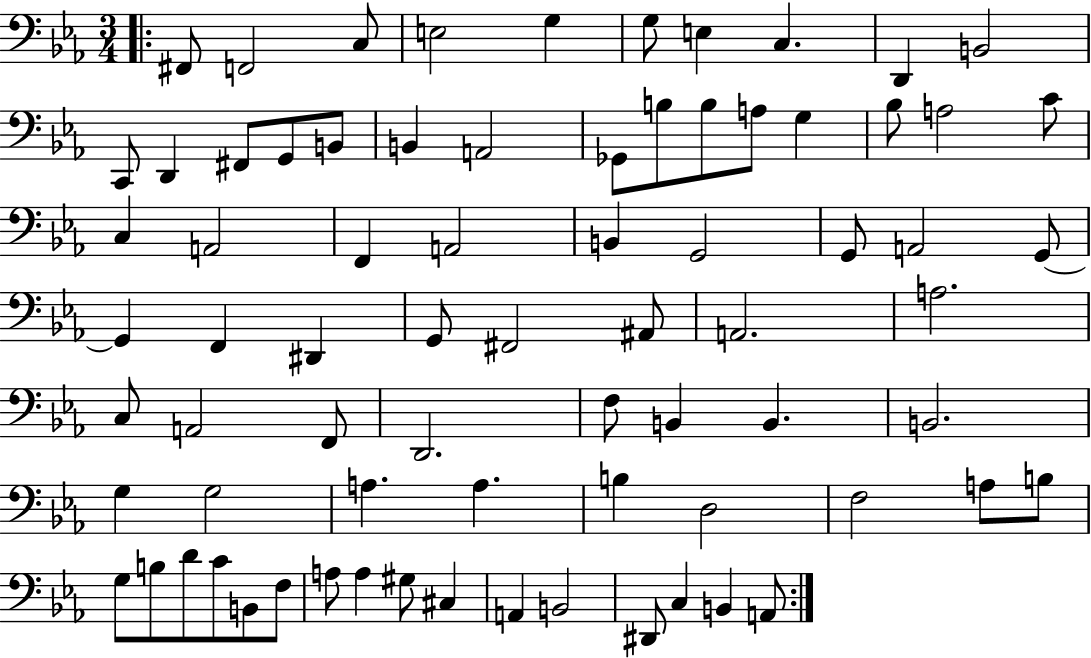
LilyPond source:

{
  \clef bass
  \numericTimeSignature
  \time 3/4
  \key ees \major
  \repeat volta 2 { \bar ".|:" fis,8 f,2 c8 | e2 g4 | g8 e4 c4. | d,4 b,2 | \break c,8 d,4 fis,8 g,8 b,8 | b,4 a,2 | ges,8 b8 b8 a8 g4 | bes8 a2 c'8 | \break c4 a,2 | f,4 a,2 | b,4 g,2 | g,8 a,2 g,8~ | \break g,4 f,4 dis,4 | g,8 fis,2 ais,8 | a,2. | a2. | \break c8 a,2 f,8 | d,2. | f8 b,4 b,4. | b,2. | \break g4 g2 | a4. a4. | b4 d2 | f2 a8 b8 | \break g8 b8 d'8 c'8 b,8 f8 | a8 a4 gis8 cis4 | a,4 b,2 | dis,8 c4 b,4 a,8 | \break }
}